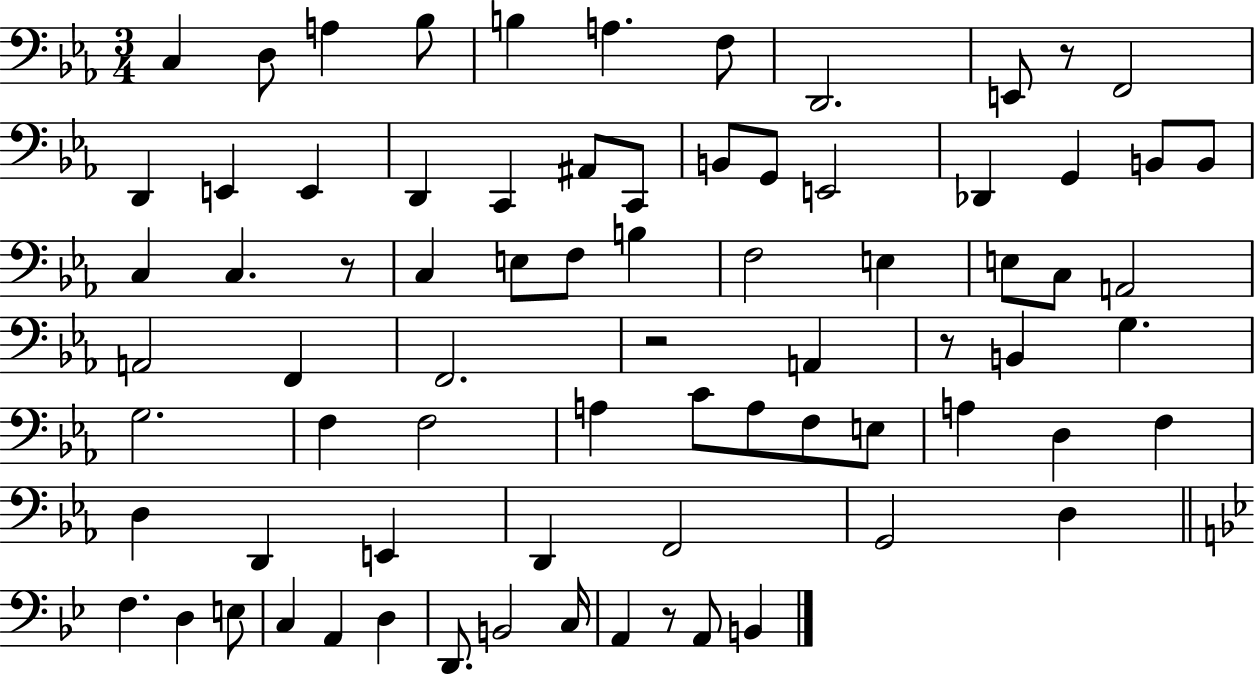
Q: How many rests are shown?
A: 5